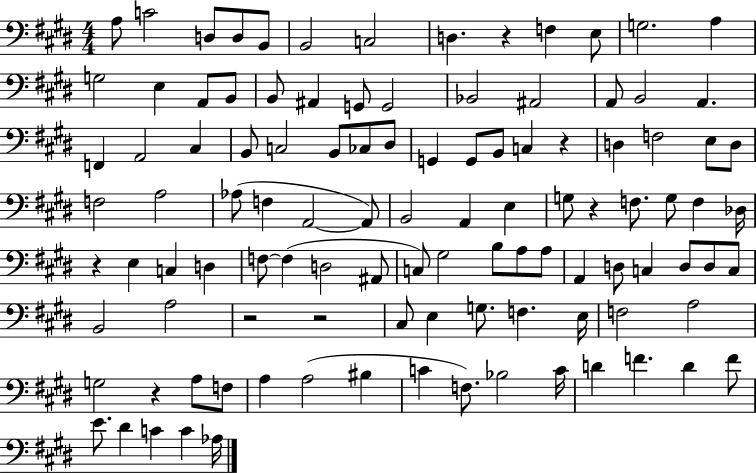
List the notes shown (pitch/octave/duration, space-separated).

A3/e C4/h D3/e D3/e B2/e B2/h C3/h D3/q. R/q F3/q E3/e G3/h. A3/q G3/h E3/q A2/e B2/e B2/e A#2/q G2/e G2/h Bb2/h A#2/h A2/e B2/h A2/q. F2/q A2/h C#3/q B2/e C3/h B2/e Cb3/e D#3/e G2/q G2/e B2/e C3/q R/q D3/q F3/h E3/e D3/e F3/h A3/h Ab3/e F3/q A2/h A2/e B2/h A2/q E3/q G3/e R/q F3/e. G3/e F3/q Db3/s R/q E3/q C3/q D3/q F3/e F3/q D3/h A#2/e C3/e G#3/h B3/e A3/e A3/e A2/q D3/e C3/q D3/e D3/e C3/e B2/h A3/h R/h R/h C#3/e E3/q G3/e. F3/q. E3/s F3/h A3/h G3/h R/q A3/e F3/e A3/q A3/h B#3/q C4/q F3/e. Bb3/h C4/s D4/q F4/q. D4/q F4/e E4/e. D#4/q C4/q C4/q Ab3/s